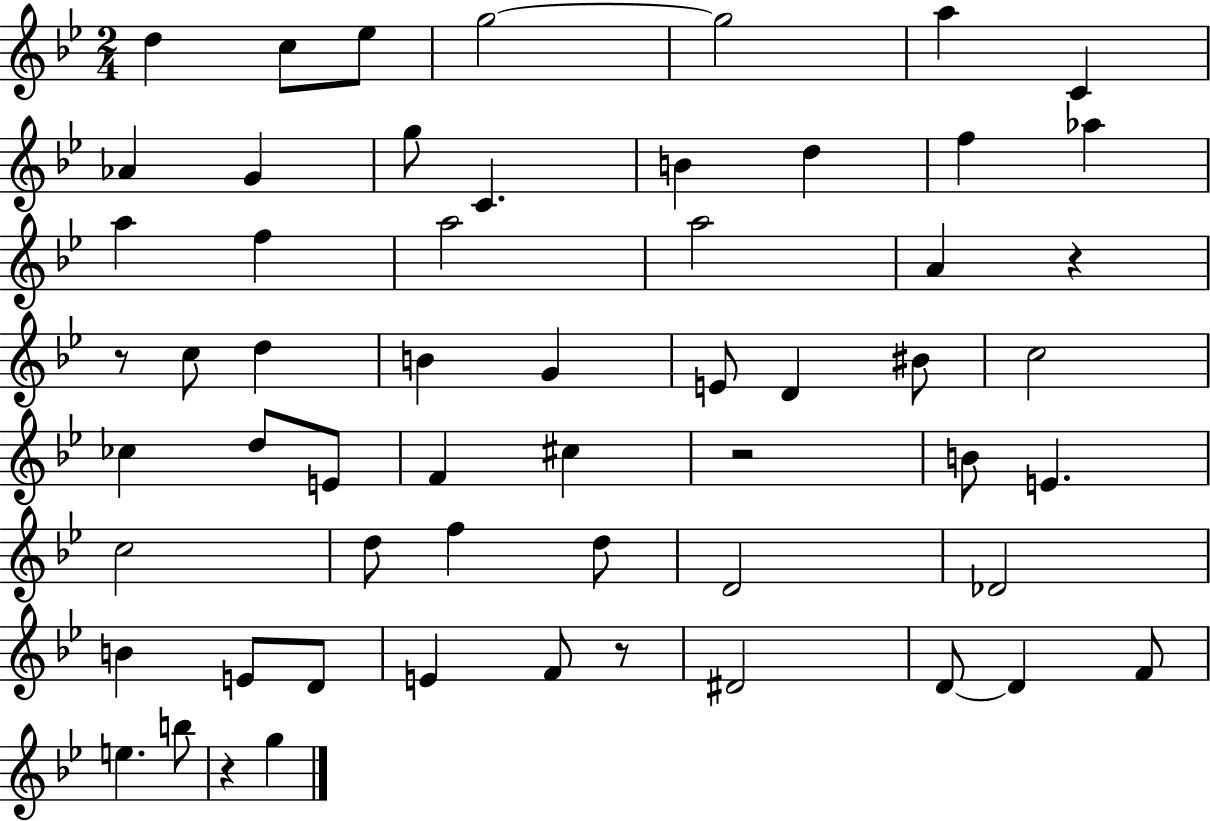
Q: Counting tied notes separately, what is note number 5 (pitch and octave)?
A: G5